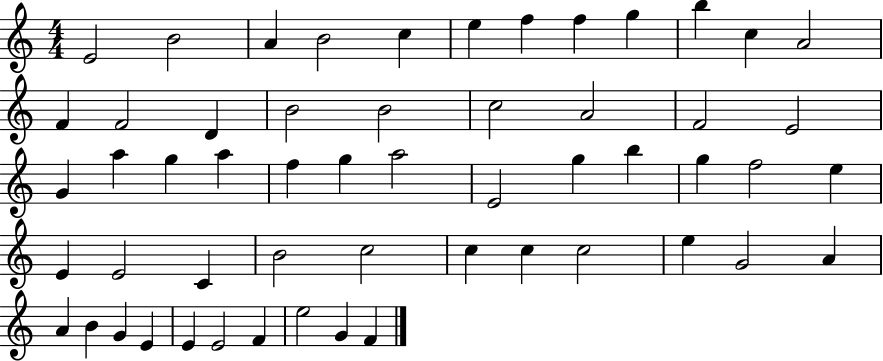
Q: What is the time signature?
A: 4/4